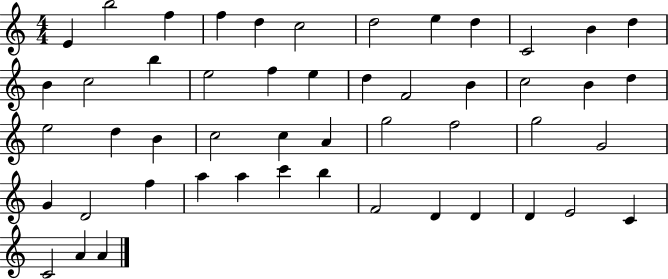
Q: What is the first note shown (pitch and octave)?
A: E4